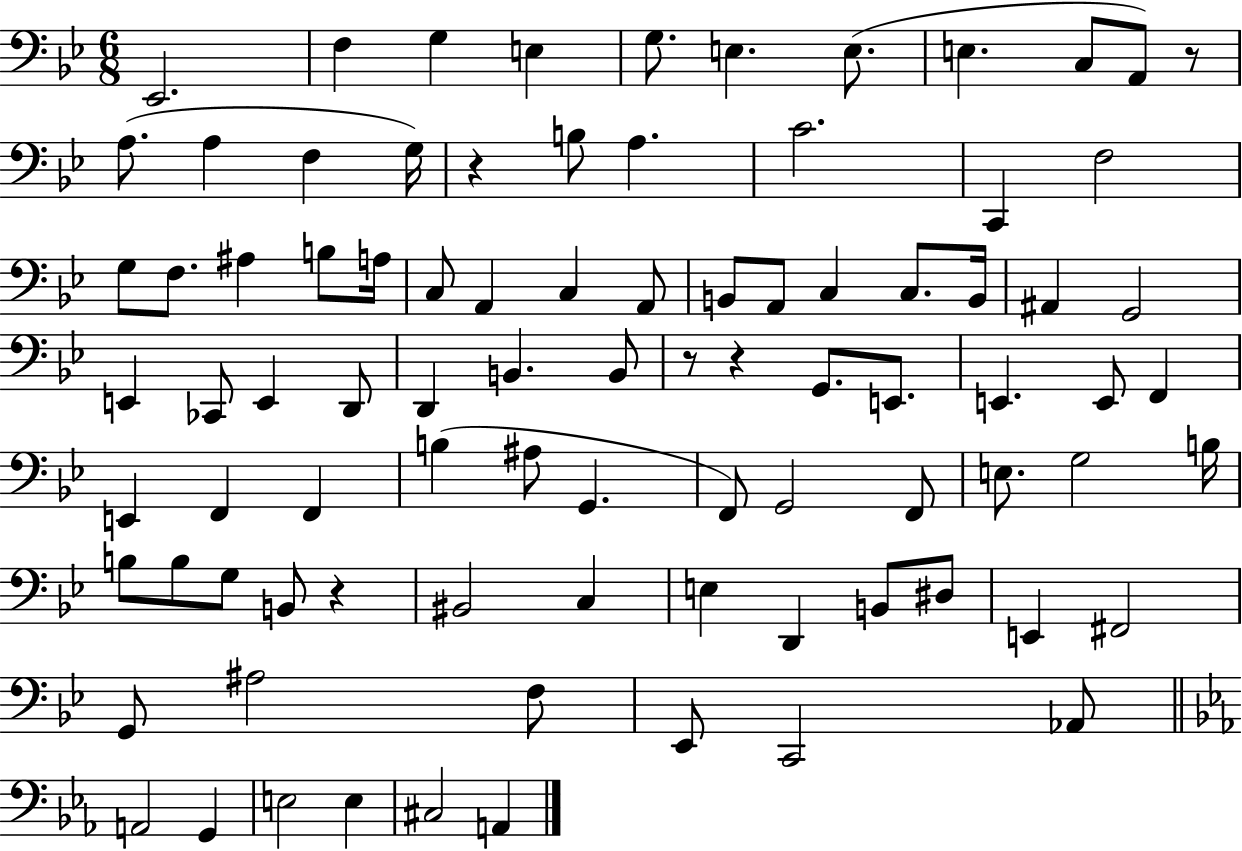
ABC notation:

X:1
T:
M:6/8
L:1/8
K:Bb clef=bass
E,,6 | F,2 G,2 =E,2 | G,3/2 =E,3 (=E,3/2 | =E,3 C, A,,) z |
(A,3/2 A,2 F,2 G,/2) | z2 =B, A,3 | C6 | C,,2 F,4 |
G, F,3/2 ^A,2 =B, =A,/2 | C, A,,2 C,2 A,, | =B,, A,, C,2 C,3/2 =B,,/2 | ^A,,2 G,,4 |
=E,,2 _C,, =E,,2 D,, | D,,2 =B,,3 =B,, | z z2 G,,3/2 =E,,3/2 | =E,,3 =E,, F,,2 |
=E,,2 F,,2 F,,2 | (=B,2 ^A, G,,3 | F,,) G,,4 F,, | =E,3/2 G,4 =B,/2 |
=B, =B, G, =B,, z2 | ^B,,4 C,2 | =E,2 D,,2 =B,, ^D, | =E,,2 ^F,,4 |
G,, ^A,4 F, | E,, C,,4 _A,, ||
K:Eb clef=bass
=A,,4 G,,2 | =E,4 =E,2 | ^C,4 =A,,2 |]